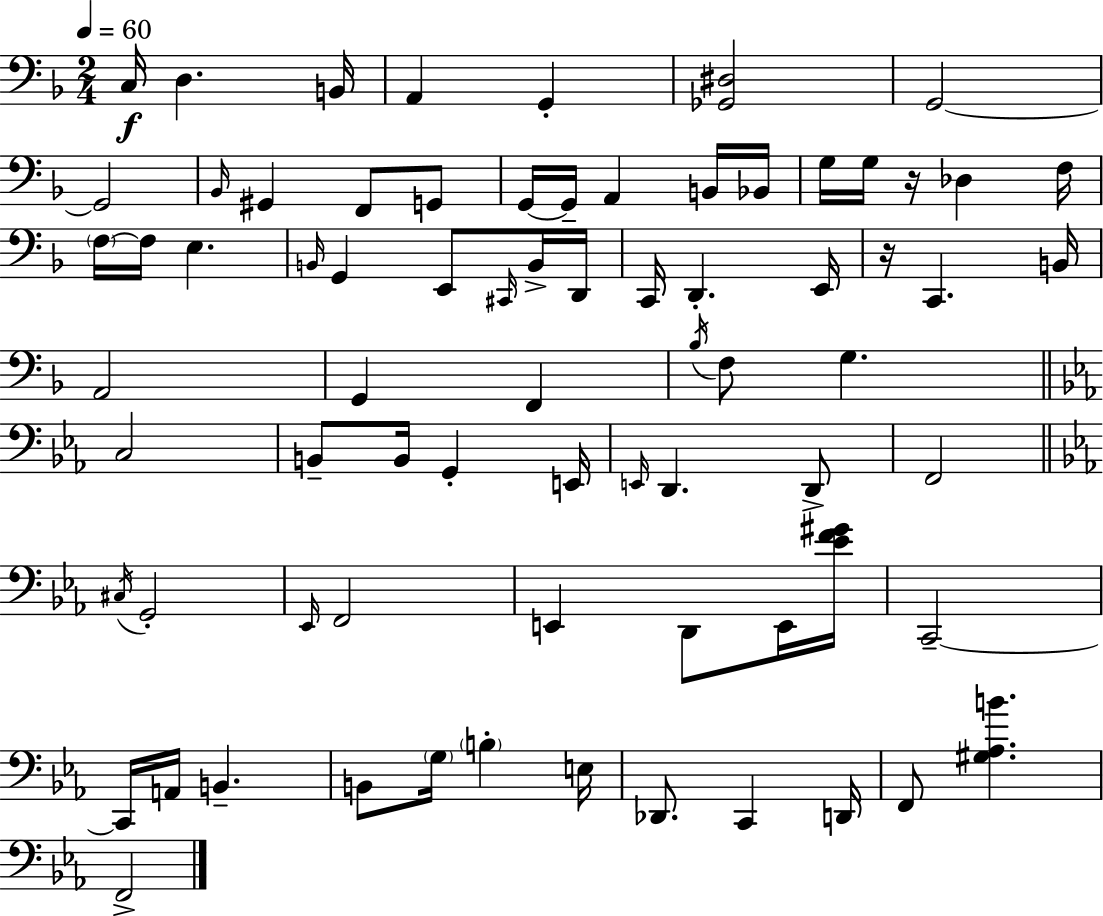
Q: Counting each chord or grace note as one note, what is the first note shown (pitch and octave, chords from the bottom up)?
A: C3